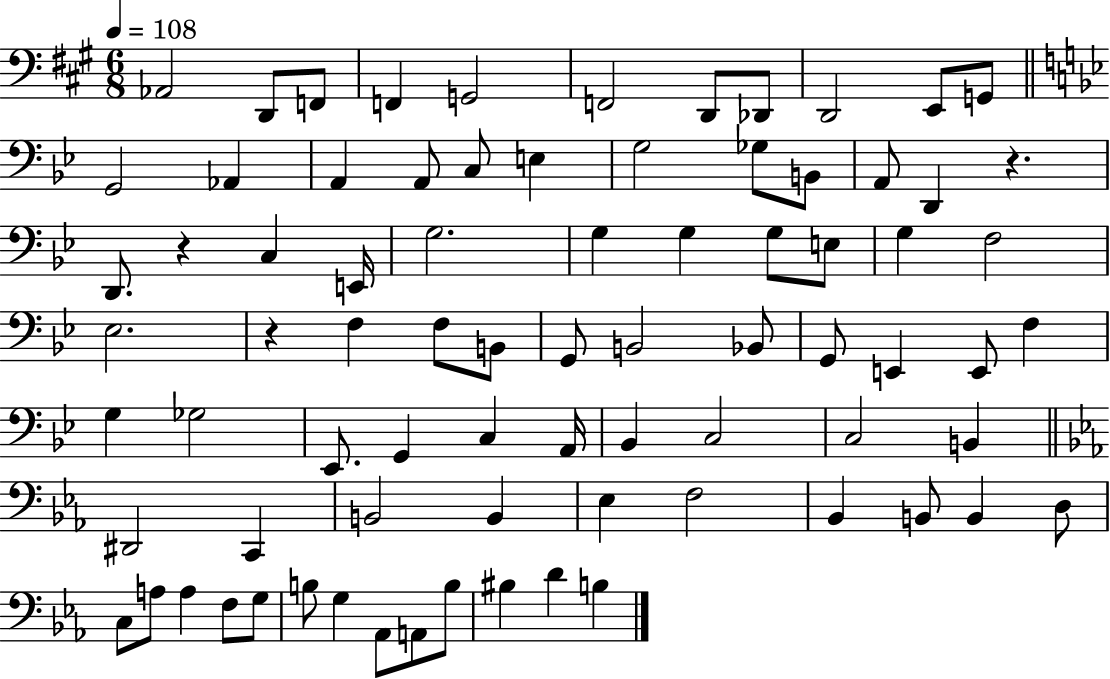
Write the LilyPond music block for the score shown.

{
  \clef bass
  \numericTimeSignature
  \time 6/8
  \key a \major
  \tempo 4 = 108
  aes,2 d,8 f,8 | f,4 g,2 | f,2 d,8 des,8 | d,2 e,8 g,8 | \break \bar "||" \break \key bes \major g,2 aes,4 | a,4 a,8 c8 e4 | g2 ges8 b,8 | a,8 d,4 r4. | \break d,8. r4 c4 e,16 | g2. | g4 g4 g8 e8 | g4 f2 | \break ees2. | r4 f4 f8 b,8 | g,8 b,2 bes,8 | g,8 e,4 e,8 f4 | \break g4 ges2 | ees,8. g,4 c4 a,16 | bes,4 c2 | c2 b,4 | \break \bar "||" \break \key ees \major dis,2 c,4 | b,2 b,4 | ees4 f2 | bes,4 b,8 b,4 d8 | \break c8 a8 a4 f8 g8 | b8 g4 aes,8 a,8 b8 | bis4 d'4 b4 | \bar "|."
}